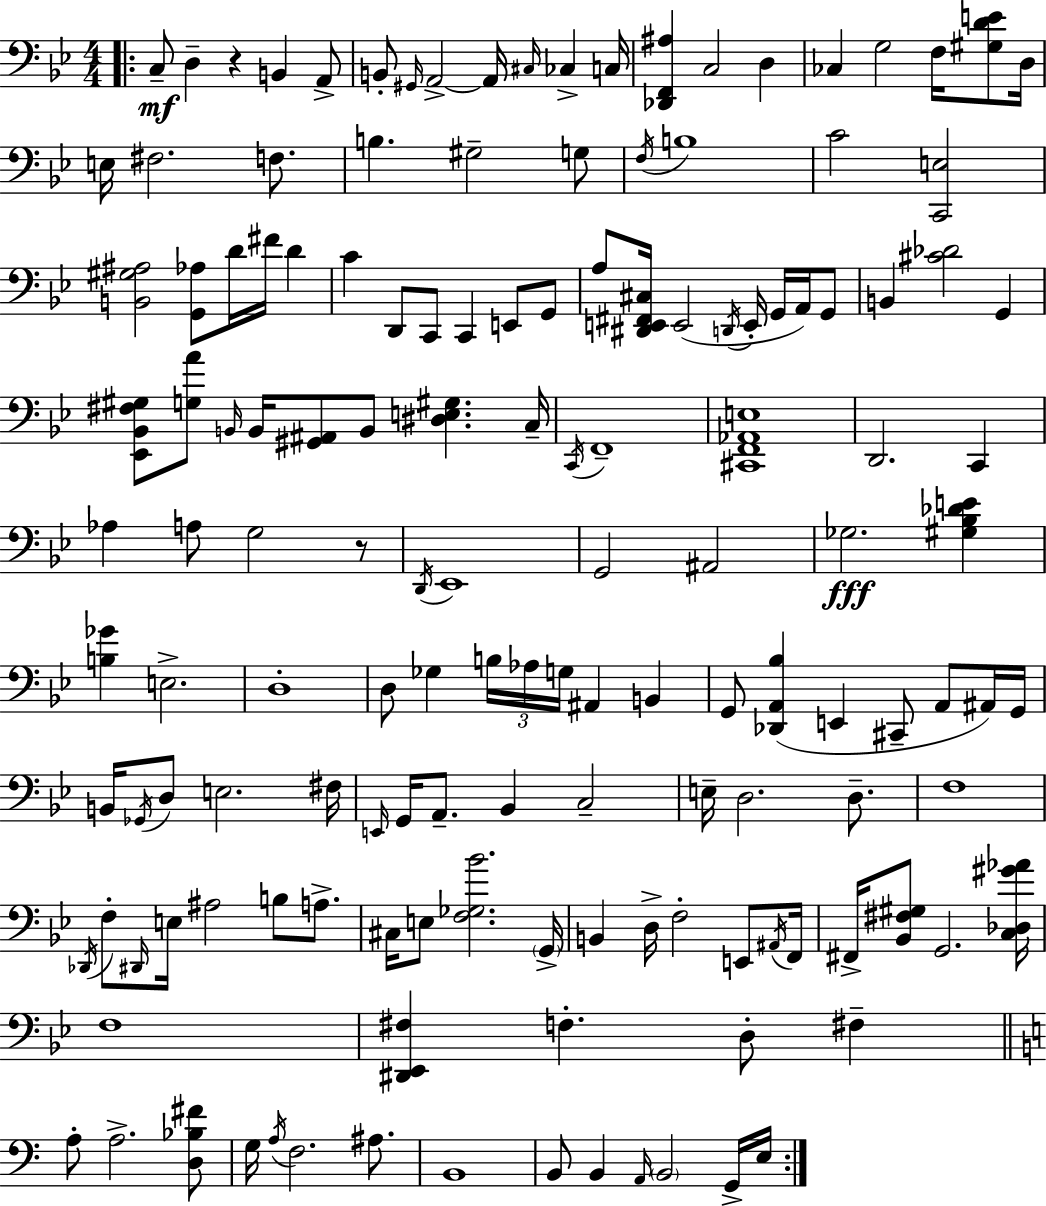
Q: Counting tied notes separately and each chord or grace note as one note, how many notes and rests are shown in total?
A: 146